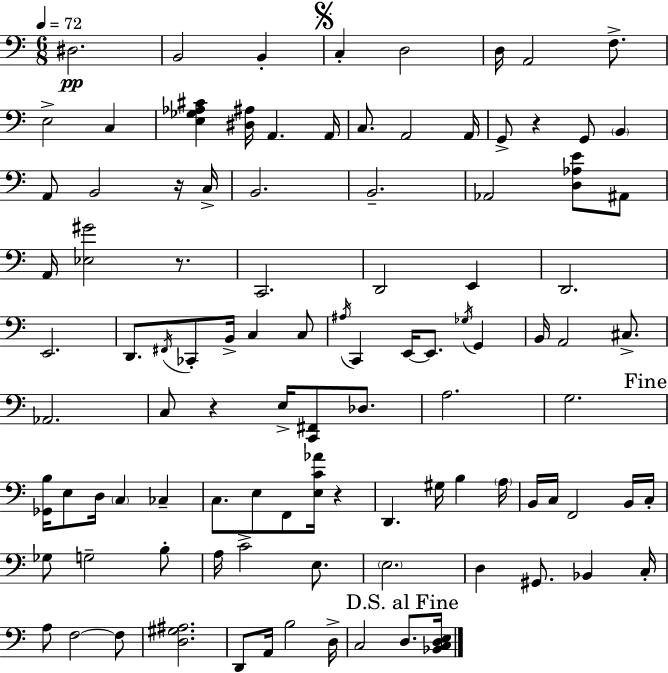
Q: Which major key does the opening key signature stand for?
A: C major